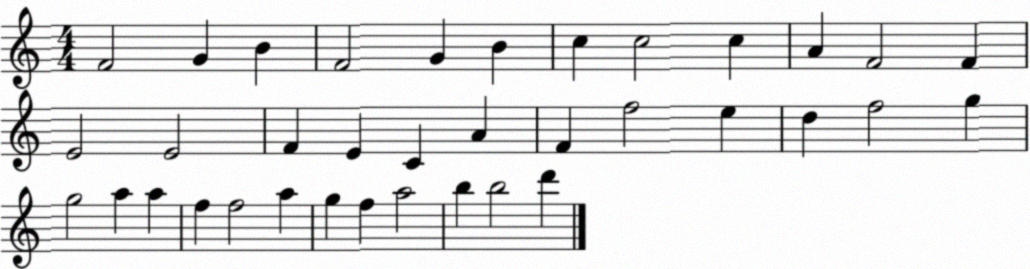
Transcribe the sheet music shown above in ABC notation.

X:1
T:
M:4/4
L:1/8
K:C
F4 G2 B2 | F4 G2 B2 | c2 c4 c2 | A2 F4 F2 |
E4 E4 | F2 E2 C2 A2 | F2 f4 e2 | d2 f4 g2 |
g4 a2 a2 | f2 f4 a2 | g2 f2 a4 | b2 b4 d'2 |]